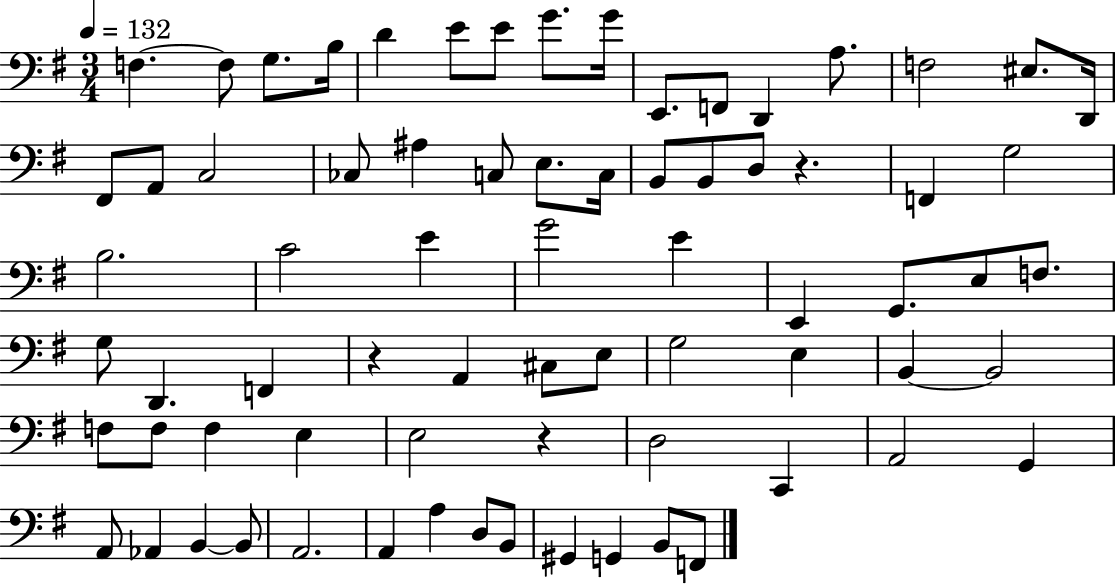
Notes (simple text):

F3/q. F3/e G3/e. B3/s D4/q E4/e E4/e G4/e. G4/s E2/e. F2/e D2/q A3/e. F3/h E#3/e. D2/s F#2/e A2/e C3/h Cb3/e A#3/q C3/e E3/e. C3/s B2/e B2/e D3/e R/q. F2/q G3/h B3/h. C4/h E4/q G4/h E4/q E2/q G2/e. E3/e F3/e. G3/e D2/q. F2/q R/q A2/q C#3/e E3/e G3/h E3/q B2/q B2/h F3/e F3/e F3/q E3/q E3/h R/q D3/h C2/q A2/h G2/q A2/e Ab2/q B2/q B2/e A2/h. A2/q A3/q D3/e B2/e G#2/q G2/q B2/e F2/e